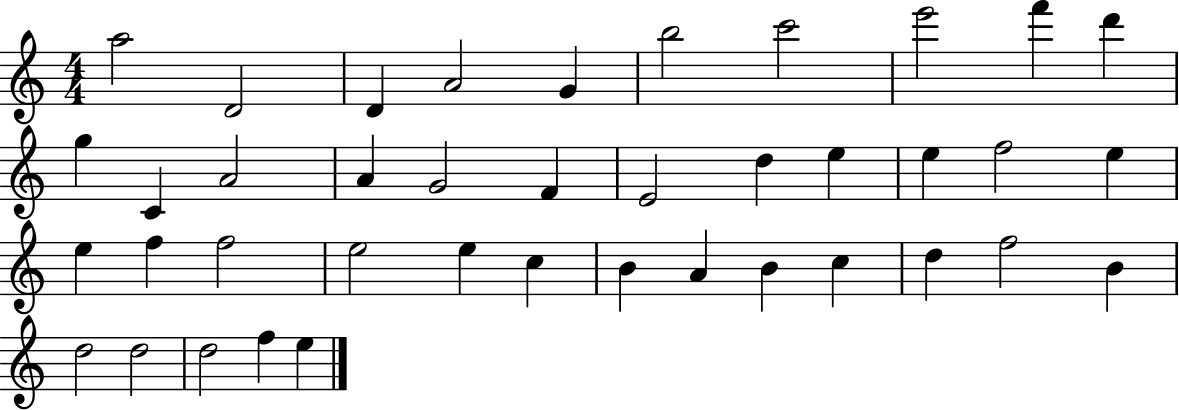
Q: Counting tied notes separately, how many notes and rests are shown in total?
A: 40